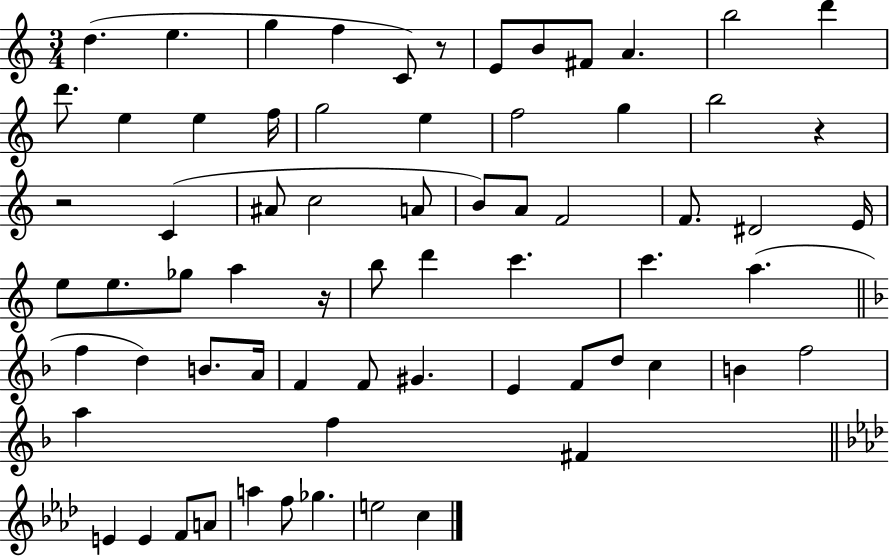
X:1
T:
M:3/4
L:1/8
K:C
(d3 e3 | g2 f2 C) z | E B ^F A3 | b4 d'2 |
d'3/2 e2 e2 f/2 | g4 e2 | f4 g2 | b4 z2 |
z4 (C2 | ^A c4 =A | B) A F4 | F3/2 ^D4 E/2 |
e e3/2 _g a2 z/2 | b d'2 c'3 | c'3 (a3 ||
K:F
f2 d2) =B3/2 A/2 | F2 F ^G3 | E2 F d c2 | =B2 f4 |
a2 f2 ^F2 ||
K:Ab
=E2 =E2 F =A | =a2 f _g3 | =e4 c2 |]